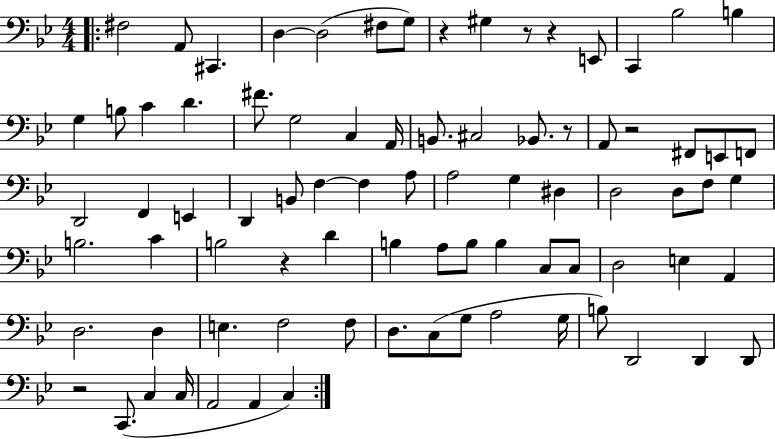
X:1
T:
M:4/4
L:1/8
K:Bb clef=bass
|: ^F,4 A,, ^C,,3 | D,2- (D,4 ^F, G,) | z2 ^G,2 z z2 =E,, | C,,2 B,4 =B,2 |
G,2 =B, C2 D3 | ^F3/2 G,4 C,2 A,,/2 | =B,,3/2 ^C,4 _B,,3/2 z | A,, z4 ^F,, =E,, =F,, |
D,,4 F,,2 =E,,2 | D,,2 =B,, F,2- F,2 A, | A,4 G,2 ^D,2 | D,4 D, F, G,2 |
=B,6 C2 | =B,4 z2 D2 | =B,2 A, =B, =B,2 C, C, | D,4 =E,2 A,,2 |
D,6 D,2 | =E,3 F,4 F, | D,3/2 (C, G, A,4 G,/2 | =B,) D,,4 D,,2 D,, |
z4 (C,,3/2 C,2 C,/2 | A,,4 A,,2 C,2) :|